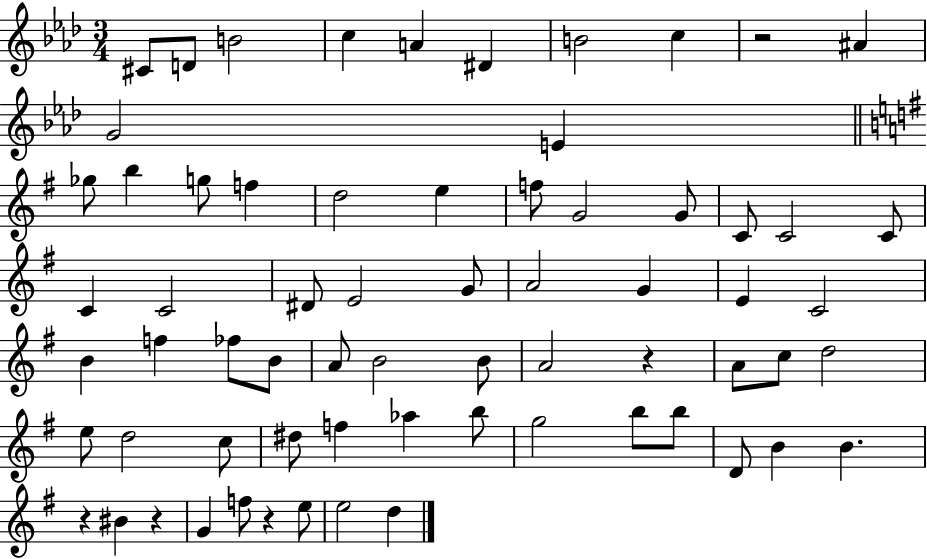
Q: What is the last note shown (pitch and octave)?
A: D5